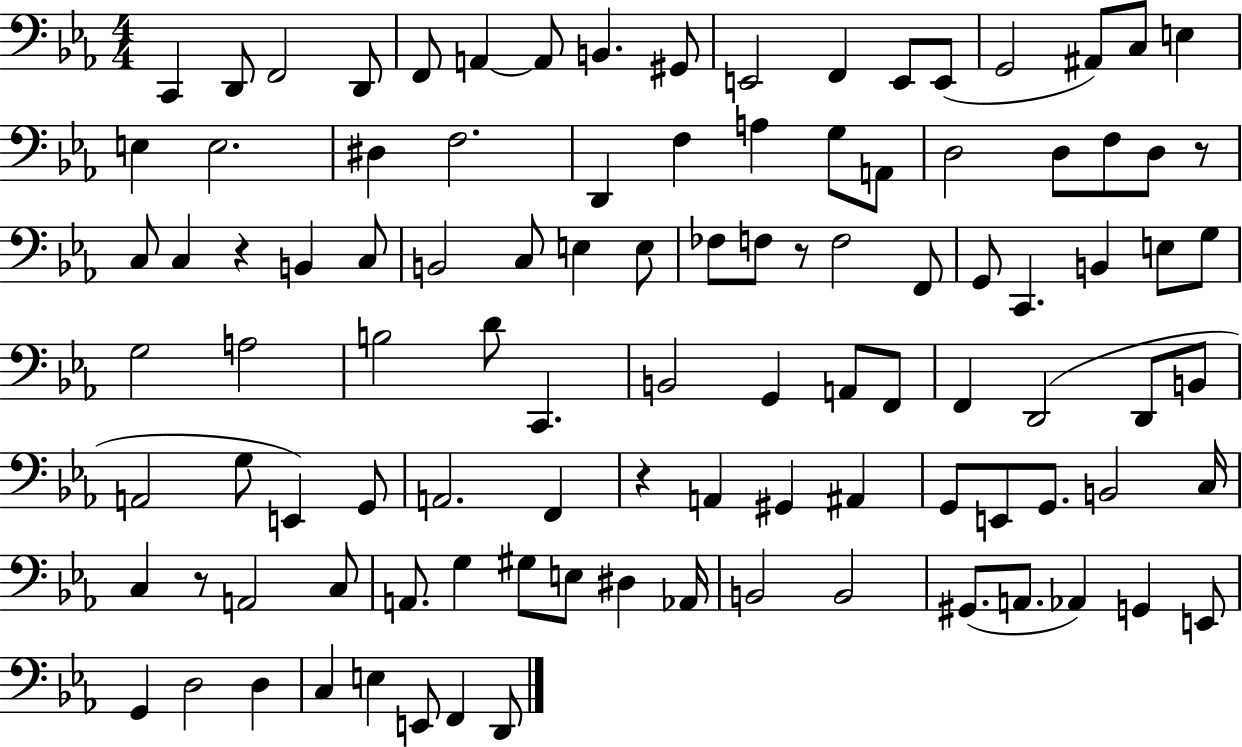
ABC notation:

X:1
T:
M:4/4
L:1/8
K:Eb clef=bass
C,,2 D,, F,,4 D,, | F,, =A,,2- =A,, =B,,3 ^G,, | =E,,4 F,,2 =E,, (=E,, | G,,4 ^A,,) C, =E,2 |
=E,2 =E,6 | ^D,2 F,6 | D,,2 F,2 =A,2 G, =A,, | D,4 D, F, D, z |
C, C,2 z2 =B,,2 C, | =B,,4 C, =E,2 =E, | _F, =F, z =F,4 =F,, | G,, C,,3 =B,,2 =E, G, |
G,4 =A,4 | =B,4 D C,,3 | =B,,4 G,,2 =A,, F,, | F,,2 (D,,4 D,, =B,, |
=A,,4 G, =E,,2) G,, | =A,,6 F,,2 | z2 =A,,2 ^G,,2 ^A,,2 | G,, =E,, G,,3/2 =B,,4 C,/2 |
C,2 z =A,,4 C, | =A,,3/2 G,2 ^G, =E, ^D,2 _A,,/2 | =B,,4 =B,,4 | (^G,,3/2 =A,,3/2 _A,,2) =G,,2 =E,, |
G,,2 D,4 D,2 | C,2 =E,2 =E,, F,,2 D,, |]